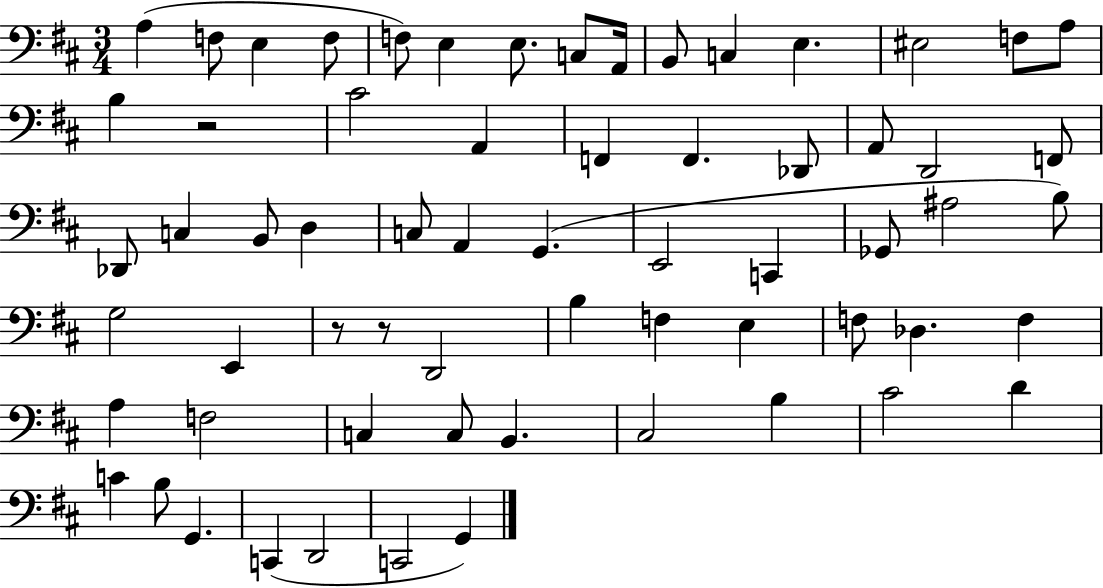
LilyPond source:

{
  \clef bass
  \numericTimeSignature
  \time 3/4
  \key d \major
  a4( f8 e4 f8 | f8) e4 e8. c8 a,16 | b,8 c4 e4. | eis2 f8 a8 | \break b4 r2 | cis'2 a,4 | f,4 f,4. des,8 | a,8 d,2 f,8 | \break des,8 c4 b,8 d4 | c8 a,4 g,4.( | e,2 c,4 | ges,8 ais2 b8) | \break g2 e,4 | r8 r8 d,2 | b4 f4 e4 | f8 des4. f4 | \break a4 f2 | c4 c8 b,4. | cis2 b4 | cis'2 d'4 | \break c'4 b8 g,4. | c,4( d,2 | c,2 g,4) | \bar "|."
}